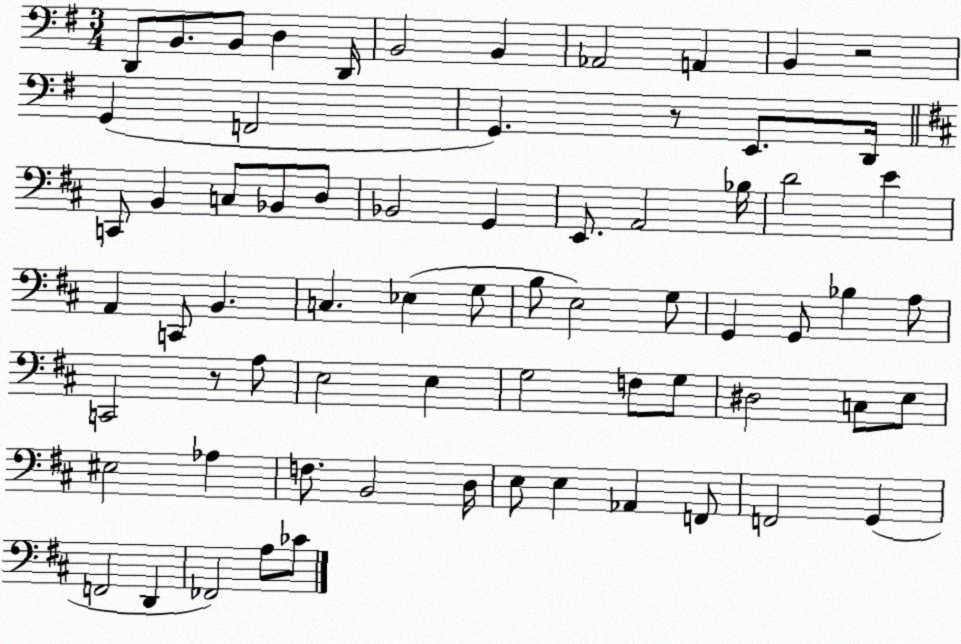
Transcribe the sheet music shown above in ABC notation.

X:1
T:
M:3/4
L:1/8
K:G clef=bass
D,, B,,3/2 B,, D,2 D,,/2 | B,,4 B,,2 | _A,,4 =A,,2 | B,,2 z4 |
(G,,2 =F,,4 | G,,3) z E,,3/2 D,,/2 ||
K:Bm clef=bass
=C,, B,,2 =C, _B,, D, | _B,,4 G,,2 | E,,3/2 A,,4 _B,/2 | D4 E2 |
A,,2 =C,, B,,3 | =C,3 (_E,2 G, | B, E,4) G, | G,,2 G,, _B,2 A, |
=C,,4 z A, | E,4 E,2 | G,4 =F, G, | ^D,4 =C, E, |
^E,4 _A,2 | =F,3/2 B,,4 D,/2 | E, E,2 _A,,2 =F,, | =F,,4 (G,,2 |
=F,,4 D,,2 | _F,,4) A, _C |]